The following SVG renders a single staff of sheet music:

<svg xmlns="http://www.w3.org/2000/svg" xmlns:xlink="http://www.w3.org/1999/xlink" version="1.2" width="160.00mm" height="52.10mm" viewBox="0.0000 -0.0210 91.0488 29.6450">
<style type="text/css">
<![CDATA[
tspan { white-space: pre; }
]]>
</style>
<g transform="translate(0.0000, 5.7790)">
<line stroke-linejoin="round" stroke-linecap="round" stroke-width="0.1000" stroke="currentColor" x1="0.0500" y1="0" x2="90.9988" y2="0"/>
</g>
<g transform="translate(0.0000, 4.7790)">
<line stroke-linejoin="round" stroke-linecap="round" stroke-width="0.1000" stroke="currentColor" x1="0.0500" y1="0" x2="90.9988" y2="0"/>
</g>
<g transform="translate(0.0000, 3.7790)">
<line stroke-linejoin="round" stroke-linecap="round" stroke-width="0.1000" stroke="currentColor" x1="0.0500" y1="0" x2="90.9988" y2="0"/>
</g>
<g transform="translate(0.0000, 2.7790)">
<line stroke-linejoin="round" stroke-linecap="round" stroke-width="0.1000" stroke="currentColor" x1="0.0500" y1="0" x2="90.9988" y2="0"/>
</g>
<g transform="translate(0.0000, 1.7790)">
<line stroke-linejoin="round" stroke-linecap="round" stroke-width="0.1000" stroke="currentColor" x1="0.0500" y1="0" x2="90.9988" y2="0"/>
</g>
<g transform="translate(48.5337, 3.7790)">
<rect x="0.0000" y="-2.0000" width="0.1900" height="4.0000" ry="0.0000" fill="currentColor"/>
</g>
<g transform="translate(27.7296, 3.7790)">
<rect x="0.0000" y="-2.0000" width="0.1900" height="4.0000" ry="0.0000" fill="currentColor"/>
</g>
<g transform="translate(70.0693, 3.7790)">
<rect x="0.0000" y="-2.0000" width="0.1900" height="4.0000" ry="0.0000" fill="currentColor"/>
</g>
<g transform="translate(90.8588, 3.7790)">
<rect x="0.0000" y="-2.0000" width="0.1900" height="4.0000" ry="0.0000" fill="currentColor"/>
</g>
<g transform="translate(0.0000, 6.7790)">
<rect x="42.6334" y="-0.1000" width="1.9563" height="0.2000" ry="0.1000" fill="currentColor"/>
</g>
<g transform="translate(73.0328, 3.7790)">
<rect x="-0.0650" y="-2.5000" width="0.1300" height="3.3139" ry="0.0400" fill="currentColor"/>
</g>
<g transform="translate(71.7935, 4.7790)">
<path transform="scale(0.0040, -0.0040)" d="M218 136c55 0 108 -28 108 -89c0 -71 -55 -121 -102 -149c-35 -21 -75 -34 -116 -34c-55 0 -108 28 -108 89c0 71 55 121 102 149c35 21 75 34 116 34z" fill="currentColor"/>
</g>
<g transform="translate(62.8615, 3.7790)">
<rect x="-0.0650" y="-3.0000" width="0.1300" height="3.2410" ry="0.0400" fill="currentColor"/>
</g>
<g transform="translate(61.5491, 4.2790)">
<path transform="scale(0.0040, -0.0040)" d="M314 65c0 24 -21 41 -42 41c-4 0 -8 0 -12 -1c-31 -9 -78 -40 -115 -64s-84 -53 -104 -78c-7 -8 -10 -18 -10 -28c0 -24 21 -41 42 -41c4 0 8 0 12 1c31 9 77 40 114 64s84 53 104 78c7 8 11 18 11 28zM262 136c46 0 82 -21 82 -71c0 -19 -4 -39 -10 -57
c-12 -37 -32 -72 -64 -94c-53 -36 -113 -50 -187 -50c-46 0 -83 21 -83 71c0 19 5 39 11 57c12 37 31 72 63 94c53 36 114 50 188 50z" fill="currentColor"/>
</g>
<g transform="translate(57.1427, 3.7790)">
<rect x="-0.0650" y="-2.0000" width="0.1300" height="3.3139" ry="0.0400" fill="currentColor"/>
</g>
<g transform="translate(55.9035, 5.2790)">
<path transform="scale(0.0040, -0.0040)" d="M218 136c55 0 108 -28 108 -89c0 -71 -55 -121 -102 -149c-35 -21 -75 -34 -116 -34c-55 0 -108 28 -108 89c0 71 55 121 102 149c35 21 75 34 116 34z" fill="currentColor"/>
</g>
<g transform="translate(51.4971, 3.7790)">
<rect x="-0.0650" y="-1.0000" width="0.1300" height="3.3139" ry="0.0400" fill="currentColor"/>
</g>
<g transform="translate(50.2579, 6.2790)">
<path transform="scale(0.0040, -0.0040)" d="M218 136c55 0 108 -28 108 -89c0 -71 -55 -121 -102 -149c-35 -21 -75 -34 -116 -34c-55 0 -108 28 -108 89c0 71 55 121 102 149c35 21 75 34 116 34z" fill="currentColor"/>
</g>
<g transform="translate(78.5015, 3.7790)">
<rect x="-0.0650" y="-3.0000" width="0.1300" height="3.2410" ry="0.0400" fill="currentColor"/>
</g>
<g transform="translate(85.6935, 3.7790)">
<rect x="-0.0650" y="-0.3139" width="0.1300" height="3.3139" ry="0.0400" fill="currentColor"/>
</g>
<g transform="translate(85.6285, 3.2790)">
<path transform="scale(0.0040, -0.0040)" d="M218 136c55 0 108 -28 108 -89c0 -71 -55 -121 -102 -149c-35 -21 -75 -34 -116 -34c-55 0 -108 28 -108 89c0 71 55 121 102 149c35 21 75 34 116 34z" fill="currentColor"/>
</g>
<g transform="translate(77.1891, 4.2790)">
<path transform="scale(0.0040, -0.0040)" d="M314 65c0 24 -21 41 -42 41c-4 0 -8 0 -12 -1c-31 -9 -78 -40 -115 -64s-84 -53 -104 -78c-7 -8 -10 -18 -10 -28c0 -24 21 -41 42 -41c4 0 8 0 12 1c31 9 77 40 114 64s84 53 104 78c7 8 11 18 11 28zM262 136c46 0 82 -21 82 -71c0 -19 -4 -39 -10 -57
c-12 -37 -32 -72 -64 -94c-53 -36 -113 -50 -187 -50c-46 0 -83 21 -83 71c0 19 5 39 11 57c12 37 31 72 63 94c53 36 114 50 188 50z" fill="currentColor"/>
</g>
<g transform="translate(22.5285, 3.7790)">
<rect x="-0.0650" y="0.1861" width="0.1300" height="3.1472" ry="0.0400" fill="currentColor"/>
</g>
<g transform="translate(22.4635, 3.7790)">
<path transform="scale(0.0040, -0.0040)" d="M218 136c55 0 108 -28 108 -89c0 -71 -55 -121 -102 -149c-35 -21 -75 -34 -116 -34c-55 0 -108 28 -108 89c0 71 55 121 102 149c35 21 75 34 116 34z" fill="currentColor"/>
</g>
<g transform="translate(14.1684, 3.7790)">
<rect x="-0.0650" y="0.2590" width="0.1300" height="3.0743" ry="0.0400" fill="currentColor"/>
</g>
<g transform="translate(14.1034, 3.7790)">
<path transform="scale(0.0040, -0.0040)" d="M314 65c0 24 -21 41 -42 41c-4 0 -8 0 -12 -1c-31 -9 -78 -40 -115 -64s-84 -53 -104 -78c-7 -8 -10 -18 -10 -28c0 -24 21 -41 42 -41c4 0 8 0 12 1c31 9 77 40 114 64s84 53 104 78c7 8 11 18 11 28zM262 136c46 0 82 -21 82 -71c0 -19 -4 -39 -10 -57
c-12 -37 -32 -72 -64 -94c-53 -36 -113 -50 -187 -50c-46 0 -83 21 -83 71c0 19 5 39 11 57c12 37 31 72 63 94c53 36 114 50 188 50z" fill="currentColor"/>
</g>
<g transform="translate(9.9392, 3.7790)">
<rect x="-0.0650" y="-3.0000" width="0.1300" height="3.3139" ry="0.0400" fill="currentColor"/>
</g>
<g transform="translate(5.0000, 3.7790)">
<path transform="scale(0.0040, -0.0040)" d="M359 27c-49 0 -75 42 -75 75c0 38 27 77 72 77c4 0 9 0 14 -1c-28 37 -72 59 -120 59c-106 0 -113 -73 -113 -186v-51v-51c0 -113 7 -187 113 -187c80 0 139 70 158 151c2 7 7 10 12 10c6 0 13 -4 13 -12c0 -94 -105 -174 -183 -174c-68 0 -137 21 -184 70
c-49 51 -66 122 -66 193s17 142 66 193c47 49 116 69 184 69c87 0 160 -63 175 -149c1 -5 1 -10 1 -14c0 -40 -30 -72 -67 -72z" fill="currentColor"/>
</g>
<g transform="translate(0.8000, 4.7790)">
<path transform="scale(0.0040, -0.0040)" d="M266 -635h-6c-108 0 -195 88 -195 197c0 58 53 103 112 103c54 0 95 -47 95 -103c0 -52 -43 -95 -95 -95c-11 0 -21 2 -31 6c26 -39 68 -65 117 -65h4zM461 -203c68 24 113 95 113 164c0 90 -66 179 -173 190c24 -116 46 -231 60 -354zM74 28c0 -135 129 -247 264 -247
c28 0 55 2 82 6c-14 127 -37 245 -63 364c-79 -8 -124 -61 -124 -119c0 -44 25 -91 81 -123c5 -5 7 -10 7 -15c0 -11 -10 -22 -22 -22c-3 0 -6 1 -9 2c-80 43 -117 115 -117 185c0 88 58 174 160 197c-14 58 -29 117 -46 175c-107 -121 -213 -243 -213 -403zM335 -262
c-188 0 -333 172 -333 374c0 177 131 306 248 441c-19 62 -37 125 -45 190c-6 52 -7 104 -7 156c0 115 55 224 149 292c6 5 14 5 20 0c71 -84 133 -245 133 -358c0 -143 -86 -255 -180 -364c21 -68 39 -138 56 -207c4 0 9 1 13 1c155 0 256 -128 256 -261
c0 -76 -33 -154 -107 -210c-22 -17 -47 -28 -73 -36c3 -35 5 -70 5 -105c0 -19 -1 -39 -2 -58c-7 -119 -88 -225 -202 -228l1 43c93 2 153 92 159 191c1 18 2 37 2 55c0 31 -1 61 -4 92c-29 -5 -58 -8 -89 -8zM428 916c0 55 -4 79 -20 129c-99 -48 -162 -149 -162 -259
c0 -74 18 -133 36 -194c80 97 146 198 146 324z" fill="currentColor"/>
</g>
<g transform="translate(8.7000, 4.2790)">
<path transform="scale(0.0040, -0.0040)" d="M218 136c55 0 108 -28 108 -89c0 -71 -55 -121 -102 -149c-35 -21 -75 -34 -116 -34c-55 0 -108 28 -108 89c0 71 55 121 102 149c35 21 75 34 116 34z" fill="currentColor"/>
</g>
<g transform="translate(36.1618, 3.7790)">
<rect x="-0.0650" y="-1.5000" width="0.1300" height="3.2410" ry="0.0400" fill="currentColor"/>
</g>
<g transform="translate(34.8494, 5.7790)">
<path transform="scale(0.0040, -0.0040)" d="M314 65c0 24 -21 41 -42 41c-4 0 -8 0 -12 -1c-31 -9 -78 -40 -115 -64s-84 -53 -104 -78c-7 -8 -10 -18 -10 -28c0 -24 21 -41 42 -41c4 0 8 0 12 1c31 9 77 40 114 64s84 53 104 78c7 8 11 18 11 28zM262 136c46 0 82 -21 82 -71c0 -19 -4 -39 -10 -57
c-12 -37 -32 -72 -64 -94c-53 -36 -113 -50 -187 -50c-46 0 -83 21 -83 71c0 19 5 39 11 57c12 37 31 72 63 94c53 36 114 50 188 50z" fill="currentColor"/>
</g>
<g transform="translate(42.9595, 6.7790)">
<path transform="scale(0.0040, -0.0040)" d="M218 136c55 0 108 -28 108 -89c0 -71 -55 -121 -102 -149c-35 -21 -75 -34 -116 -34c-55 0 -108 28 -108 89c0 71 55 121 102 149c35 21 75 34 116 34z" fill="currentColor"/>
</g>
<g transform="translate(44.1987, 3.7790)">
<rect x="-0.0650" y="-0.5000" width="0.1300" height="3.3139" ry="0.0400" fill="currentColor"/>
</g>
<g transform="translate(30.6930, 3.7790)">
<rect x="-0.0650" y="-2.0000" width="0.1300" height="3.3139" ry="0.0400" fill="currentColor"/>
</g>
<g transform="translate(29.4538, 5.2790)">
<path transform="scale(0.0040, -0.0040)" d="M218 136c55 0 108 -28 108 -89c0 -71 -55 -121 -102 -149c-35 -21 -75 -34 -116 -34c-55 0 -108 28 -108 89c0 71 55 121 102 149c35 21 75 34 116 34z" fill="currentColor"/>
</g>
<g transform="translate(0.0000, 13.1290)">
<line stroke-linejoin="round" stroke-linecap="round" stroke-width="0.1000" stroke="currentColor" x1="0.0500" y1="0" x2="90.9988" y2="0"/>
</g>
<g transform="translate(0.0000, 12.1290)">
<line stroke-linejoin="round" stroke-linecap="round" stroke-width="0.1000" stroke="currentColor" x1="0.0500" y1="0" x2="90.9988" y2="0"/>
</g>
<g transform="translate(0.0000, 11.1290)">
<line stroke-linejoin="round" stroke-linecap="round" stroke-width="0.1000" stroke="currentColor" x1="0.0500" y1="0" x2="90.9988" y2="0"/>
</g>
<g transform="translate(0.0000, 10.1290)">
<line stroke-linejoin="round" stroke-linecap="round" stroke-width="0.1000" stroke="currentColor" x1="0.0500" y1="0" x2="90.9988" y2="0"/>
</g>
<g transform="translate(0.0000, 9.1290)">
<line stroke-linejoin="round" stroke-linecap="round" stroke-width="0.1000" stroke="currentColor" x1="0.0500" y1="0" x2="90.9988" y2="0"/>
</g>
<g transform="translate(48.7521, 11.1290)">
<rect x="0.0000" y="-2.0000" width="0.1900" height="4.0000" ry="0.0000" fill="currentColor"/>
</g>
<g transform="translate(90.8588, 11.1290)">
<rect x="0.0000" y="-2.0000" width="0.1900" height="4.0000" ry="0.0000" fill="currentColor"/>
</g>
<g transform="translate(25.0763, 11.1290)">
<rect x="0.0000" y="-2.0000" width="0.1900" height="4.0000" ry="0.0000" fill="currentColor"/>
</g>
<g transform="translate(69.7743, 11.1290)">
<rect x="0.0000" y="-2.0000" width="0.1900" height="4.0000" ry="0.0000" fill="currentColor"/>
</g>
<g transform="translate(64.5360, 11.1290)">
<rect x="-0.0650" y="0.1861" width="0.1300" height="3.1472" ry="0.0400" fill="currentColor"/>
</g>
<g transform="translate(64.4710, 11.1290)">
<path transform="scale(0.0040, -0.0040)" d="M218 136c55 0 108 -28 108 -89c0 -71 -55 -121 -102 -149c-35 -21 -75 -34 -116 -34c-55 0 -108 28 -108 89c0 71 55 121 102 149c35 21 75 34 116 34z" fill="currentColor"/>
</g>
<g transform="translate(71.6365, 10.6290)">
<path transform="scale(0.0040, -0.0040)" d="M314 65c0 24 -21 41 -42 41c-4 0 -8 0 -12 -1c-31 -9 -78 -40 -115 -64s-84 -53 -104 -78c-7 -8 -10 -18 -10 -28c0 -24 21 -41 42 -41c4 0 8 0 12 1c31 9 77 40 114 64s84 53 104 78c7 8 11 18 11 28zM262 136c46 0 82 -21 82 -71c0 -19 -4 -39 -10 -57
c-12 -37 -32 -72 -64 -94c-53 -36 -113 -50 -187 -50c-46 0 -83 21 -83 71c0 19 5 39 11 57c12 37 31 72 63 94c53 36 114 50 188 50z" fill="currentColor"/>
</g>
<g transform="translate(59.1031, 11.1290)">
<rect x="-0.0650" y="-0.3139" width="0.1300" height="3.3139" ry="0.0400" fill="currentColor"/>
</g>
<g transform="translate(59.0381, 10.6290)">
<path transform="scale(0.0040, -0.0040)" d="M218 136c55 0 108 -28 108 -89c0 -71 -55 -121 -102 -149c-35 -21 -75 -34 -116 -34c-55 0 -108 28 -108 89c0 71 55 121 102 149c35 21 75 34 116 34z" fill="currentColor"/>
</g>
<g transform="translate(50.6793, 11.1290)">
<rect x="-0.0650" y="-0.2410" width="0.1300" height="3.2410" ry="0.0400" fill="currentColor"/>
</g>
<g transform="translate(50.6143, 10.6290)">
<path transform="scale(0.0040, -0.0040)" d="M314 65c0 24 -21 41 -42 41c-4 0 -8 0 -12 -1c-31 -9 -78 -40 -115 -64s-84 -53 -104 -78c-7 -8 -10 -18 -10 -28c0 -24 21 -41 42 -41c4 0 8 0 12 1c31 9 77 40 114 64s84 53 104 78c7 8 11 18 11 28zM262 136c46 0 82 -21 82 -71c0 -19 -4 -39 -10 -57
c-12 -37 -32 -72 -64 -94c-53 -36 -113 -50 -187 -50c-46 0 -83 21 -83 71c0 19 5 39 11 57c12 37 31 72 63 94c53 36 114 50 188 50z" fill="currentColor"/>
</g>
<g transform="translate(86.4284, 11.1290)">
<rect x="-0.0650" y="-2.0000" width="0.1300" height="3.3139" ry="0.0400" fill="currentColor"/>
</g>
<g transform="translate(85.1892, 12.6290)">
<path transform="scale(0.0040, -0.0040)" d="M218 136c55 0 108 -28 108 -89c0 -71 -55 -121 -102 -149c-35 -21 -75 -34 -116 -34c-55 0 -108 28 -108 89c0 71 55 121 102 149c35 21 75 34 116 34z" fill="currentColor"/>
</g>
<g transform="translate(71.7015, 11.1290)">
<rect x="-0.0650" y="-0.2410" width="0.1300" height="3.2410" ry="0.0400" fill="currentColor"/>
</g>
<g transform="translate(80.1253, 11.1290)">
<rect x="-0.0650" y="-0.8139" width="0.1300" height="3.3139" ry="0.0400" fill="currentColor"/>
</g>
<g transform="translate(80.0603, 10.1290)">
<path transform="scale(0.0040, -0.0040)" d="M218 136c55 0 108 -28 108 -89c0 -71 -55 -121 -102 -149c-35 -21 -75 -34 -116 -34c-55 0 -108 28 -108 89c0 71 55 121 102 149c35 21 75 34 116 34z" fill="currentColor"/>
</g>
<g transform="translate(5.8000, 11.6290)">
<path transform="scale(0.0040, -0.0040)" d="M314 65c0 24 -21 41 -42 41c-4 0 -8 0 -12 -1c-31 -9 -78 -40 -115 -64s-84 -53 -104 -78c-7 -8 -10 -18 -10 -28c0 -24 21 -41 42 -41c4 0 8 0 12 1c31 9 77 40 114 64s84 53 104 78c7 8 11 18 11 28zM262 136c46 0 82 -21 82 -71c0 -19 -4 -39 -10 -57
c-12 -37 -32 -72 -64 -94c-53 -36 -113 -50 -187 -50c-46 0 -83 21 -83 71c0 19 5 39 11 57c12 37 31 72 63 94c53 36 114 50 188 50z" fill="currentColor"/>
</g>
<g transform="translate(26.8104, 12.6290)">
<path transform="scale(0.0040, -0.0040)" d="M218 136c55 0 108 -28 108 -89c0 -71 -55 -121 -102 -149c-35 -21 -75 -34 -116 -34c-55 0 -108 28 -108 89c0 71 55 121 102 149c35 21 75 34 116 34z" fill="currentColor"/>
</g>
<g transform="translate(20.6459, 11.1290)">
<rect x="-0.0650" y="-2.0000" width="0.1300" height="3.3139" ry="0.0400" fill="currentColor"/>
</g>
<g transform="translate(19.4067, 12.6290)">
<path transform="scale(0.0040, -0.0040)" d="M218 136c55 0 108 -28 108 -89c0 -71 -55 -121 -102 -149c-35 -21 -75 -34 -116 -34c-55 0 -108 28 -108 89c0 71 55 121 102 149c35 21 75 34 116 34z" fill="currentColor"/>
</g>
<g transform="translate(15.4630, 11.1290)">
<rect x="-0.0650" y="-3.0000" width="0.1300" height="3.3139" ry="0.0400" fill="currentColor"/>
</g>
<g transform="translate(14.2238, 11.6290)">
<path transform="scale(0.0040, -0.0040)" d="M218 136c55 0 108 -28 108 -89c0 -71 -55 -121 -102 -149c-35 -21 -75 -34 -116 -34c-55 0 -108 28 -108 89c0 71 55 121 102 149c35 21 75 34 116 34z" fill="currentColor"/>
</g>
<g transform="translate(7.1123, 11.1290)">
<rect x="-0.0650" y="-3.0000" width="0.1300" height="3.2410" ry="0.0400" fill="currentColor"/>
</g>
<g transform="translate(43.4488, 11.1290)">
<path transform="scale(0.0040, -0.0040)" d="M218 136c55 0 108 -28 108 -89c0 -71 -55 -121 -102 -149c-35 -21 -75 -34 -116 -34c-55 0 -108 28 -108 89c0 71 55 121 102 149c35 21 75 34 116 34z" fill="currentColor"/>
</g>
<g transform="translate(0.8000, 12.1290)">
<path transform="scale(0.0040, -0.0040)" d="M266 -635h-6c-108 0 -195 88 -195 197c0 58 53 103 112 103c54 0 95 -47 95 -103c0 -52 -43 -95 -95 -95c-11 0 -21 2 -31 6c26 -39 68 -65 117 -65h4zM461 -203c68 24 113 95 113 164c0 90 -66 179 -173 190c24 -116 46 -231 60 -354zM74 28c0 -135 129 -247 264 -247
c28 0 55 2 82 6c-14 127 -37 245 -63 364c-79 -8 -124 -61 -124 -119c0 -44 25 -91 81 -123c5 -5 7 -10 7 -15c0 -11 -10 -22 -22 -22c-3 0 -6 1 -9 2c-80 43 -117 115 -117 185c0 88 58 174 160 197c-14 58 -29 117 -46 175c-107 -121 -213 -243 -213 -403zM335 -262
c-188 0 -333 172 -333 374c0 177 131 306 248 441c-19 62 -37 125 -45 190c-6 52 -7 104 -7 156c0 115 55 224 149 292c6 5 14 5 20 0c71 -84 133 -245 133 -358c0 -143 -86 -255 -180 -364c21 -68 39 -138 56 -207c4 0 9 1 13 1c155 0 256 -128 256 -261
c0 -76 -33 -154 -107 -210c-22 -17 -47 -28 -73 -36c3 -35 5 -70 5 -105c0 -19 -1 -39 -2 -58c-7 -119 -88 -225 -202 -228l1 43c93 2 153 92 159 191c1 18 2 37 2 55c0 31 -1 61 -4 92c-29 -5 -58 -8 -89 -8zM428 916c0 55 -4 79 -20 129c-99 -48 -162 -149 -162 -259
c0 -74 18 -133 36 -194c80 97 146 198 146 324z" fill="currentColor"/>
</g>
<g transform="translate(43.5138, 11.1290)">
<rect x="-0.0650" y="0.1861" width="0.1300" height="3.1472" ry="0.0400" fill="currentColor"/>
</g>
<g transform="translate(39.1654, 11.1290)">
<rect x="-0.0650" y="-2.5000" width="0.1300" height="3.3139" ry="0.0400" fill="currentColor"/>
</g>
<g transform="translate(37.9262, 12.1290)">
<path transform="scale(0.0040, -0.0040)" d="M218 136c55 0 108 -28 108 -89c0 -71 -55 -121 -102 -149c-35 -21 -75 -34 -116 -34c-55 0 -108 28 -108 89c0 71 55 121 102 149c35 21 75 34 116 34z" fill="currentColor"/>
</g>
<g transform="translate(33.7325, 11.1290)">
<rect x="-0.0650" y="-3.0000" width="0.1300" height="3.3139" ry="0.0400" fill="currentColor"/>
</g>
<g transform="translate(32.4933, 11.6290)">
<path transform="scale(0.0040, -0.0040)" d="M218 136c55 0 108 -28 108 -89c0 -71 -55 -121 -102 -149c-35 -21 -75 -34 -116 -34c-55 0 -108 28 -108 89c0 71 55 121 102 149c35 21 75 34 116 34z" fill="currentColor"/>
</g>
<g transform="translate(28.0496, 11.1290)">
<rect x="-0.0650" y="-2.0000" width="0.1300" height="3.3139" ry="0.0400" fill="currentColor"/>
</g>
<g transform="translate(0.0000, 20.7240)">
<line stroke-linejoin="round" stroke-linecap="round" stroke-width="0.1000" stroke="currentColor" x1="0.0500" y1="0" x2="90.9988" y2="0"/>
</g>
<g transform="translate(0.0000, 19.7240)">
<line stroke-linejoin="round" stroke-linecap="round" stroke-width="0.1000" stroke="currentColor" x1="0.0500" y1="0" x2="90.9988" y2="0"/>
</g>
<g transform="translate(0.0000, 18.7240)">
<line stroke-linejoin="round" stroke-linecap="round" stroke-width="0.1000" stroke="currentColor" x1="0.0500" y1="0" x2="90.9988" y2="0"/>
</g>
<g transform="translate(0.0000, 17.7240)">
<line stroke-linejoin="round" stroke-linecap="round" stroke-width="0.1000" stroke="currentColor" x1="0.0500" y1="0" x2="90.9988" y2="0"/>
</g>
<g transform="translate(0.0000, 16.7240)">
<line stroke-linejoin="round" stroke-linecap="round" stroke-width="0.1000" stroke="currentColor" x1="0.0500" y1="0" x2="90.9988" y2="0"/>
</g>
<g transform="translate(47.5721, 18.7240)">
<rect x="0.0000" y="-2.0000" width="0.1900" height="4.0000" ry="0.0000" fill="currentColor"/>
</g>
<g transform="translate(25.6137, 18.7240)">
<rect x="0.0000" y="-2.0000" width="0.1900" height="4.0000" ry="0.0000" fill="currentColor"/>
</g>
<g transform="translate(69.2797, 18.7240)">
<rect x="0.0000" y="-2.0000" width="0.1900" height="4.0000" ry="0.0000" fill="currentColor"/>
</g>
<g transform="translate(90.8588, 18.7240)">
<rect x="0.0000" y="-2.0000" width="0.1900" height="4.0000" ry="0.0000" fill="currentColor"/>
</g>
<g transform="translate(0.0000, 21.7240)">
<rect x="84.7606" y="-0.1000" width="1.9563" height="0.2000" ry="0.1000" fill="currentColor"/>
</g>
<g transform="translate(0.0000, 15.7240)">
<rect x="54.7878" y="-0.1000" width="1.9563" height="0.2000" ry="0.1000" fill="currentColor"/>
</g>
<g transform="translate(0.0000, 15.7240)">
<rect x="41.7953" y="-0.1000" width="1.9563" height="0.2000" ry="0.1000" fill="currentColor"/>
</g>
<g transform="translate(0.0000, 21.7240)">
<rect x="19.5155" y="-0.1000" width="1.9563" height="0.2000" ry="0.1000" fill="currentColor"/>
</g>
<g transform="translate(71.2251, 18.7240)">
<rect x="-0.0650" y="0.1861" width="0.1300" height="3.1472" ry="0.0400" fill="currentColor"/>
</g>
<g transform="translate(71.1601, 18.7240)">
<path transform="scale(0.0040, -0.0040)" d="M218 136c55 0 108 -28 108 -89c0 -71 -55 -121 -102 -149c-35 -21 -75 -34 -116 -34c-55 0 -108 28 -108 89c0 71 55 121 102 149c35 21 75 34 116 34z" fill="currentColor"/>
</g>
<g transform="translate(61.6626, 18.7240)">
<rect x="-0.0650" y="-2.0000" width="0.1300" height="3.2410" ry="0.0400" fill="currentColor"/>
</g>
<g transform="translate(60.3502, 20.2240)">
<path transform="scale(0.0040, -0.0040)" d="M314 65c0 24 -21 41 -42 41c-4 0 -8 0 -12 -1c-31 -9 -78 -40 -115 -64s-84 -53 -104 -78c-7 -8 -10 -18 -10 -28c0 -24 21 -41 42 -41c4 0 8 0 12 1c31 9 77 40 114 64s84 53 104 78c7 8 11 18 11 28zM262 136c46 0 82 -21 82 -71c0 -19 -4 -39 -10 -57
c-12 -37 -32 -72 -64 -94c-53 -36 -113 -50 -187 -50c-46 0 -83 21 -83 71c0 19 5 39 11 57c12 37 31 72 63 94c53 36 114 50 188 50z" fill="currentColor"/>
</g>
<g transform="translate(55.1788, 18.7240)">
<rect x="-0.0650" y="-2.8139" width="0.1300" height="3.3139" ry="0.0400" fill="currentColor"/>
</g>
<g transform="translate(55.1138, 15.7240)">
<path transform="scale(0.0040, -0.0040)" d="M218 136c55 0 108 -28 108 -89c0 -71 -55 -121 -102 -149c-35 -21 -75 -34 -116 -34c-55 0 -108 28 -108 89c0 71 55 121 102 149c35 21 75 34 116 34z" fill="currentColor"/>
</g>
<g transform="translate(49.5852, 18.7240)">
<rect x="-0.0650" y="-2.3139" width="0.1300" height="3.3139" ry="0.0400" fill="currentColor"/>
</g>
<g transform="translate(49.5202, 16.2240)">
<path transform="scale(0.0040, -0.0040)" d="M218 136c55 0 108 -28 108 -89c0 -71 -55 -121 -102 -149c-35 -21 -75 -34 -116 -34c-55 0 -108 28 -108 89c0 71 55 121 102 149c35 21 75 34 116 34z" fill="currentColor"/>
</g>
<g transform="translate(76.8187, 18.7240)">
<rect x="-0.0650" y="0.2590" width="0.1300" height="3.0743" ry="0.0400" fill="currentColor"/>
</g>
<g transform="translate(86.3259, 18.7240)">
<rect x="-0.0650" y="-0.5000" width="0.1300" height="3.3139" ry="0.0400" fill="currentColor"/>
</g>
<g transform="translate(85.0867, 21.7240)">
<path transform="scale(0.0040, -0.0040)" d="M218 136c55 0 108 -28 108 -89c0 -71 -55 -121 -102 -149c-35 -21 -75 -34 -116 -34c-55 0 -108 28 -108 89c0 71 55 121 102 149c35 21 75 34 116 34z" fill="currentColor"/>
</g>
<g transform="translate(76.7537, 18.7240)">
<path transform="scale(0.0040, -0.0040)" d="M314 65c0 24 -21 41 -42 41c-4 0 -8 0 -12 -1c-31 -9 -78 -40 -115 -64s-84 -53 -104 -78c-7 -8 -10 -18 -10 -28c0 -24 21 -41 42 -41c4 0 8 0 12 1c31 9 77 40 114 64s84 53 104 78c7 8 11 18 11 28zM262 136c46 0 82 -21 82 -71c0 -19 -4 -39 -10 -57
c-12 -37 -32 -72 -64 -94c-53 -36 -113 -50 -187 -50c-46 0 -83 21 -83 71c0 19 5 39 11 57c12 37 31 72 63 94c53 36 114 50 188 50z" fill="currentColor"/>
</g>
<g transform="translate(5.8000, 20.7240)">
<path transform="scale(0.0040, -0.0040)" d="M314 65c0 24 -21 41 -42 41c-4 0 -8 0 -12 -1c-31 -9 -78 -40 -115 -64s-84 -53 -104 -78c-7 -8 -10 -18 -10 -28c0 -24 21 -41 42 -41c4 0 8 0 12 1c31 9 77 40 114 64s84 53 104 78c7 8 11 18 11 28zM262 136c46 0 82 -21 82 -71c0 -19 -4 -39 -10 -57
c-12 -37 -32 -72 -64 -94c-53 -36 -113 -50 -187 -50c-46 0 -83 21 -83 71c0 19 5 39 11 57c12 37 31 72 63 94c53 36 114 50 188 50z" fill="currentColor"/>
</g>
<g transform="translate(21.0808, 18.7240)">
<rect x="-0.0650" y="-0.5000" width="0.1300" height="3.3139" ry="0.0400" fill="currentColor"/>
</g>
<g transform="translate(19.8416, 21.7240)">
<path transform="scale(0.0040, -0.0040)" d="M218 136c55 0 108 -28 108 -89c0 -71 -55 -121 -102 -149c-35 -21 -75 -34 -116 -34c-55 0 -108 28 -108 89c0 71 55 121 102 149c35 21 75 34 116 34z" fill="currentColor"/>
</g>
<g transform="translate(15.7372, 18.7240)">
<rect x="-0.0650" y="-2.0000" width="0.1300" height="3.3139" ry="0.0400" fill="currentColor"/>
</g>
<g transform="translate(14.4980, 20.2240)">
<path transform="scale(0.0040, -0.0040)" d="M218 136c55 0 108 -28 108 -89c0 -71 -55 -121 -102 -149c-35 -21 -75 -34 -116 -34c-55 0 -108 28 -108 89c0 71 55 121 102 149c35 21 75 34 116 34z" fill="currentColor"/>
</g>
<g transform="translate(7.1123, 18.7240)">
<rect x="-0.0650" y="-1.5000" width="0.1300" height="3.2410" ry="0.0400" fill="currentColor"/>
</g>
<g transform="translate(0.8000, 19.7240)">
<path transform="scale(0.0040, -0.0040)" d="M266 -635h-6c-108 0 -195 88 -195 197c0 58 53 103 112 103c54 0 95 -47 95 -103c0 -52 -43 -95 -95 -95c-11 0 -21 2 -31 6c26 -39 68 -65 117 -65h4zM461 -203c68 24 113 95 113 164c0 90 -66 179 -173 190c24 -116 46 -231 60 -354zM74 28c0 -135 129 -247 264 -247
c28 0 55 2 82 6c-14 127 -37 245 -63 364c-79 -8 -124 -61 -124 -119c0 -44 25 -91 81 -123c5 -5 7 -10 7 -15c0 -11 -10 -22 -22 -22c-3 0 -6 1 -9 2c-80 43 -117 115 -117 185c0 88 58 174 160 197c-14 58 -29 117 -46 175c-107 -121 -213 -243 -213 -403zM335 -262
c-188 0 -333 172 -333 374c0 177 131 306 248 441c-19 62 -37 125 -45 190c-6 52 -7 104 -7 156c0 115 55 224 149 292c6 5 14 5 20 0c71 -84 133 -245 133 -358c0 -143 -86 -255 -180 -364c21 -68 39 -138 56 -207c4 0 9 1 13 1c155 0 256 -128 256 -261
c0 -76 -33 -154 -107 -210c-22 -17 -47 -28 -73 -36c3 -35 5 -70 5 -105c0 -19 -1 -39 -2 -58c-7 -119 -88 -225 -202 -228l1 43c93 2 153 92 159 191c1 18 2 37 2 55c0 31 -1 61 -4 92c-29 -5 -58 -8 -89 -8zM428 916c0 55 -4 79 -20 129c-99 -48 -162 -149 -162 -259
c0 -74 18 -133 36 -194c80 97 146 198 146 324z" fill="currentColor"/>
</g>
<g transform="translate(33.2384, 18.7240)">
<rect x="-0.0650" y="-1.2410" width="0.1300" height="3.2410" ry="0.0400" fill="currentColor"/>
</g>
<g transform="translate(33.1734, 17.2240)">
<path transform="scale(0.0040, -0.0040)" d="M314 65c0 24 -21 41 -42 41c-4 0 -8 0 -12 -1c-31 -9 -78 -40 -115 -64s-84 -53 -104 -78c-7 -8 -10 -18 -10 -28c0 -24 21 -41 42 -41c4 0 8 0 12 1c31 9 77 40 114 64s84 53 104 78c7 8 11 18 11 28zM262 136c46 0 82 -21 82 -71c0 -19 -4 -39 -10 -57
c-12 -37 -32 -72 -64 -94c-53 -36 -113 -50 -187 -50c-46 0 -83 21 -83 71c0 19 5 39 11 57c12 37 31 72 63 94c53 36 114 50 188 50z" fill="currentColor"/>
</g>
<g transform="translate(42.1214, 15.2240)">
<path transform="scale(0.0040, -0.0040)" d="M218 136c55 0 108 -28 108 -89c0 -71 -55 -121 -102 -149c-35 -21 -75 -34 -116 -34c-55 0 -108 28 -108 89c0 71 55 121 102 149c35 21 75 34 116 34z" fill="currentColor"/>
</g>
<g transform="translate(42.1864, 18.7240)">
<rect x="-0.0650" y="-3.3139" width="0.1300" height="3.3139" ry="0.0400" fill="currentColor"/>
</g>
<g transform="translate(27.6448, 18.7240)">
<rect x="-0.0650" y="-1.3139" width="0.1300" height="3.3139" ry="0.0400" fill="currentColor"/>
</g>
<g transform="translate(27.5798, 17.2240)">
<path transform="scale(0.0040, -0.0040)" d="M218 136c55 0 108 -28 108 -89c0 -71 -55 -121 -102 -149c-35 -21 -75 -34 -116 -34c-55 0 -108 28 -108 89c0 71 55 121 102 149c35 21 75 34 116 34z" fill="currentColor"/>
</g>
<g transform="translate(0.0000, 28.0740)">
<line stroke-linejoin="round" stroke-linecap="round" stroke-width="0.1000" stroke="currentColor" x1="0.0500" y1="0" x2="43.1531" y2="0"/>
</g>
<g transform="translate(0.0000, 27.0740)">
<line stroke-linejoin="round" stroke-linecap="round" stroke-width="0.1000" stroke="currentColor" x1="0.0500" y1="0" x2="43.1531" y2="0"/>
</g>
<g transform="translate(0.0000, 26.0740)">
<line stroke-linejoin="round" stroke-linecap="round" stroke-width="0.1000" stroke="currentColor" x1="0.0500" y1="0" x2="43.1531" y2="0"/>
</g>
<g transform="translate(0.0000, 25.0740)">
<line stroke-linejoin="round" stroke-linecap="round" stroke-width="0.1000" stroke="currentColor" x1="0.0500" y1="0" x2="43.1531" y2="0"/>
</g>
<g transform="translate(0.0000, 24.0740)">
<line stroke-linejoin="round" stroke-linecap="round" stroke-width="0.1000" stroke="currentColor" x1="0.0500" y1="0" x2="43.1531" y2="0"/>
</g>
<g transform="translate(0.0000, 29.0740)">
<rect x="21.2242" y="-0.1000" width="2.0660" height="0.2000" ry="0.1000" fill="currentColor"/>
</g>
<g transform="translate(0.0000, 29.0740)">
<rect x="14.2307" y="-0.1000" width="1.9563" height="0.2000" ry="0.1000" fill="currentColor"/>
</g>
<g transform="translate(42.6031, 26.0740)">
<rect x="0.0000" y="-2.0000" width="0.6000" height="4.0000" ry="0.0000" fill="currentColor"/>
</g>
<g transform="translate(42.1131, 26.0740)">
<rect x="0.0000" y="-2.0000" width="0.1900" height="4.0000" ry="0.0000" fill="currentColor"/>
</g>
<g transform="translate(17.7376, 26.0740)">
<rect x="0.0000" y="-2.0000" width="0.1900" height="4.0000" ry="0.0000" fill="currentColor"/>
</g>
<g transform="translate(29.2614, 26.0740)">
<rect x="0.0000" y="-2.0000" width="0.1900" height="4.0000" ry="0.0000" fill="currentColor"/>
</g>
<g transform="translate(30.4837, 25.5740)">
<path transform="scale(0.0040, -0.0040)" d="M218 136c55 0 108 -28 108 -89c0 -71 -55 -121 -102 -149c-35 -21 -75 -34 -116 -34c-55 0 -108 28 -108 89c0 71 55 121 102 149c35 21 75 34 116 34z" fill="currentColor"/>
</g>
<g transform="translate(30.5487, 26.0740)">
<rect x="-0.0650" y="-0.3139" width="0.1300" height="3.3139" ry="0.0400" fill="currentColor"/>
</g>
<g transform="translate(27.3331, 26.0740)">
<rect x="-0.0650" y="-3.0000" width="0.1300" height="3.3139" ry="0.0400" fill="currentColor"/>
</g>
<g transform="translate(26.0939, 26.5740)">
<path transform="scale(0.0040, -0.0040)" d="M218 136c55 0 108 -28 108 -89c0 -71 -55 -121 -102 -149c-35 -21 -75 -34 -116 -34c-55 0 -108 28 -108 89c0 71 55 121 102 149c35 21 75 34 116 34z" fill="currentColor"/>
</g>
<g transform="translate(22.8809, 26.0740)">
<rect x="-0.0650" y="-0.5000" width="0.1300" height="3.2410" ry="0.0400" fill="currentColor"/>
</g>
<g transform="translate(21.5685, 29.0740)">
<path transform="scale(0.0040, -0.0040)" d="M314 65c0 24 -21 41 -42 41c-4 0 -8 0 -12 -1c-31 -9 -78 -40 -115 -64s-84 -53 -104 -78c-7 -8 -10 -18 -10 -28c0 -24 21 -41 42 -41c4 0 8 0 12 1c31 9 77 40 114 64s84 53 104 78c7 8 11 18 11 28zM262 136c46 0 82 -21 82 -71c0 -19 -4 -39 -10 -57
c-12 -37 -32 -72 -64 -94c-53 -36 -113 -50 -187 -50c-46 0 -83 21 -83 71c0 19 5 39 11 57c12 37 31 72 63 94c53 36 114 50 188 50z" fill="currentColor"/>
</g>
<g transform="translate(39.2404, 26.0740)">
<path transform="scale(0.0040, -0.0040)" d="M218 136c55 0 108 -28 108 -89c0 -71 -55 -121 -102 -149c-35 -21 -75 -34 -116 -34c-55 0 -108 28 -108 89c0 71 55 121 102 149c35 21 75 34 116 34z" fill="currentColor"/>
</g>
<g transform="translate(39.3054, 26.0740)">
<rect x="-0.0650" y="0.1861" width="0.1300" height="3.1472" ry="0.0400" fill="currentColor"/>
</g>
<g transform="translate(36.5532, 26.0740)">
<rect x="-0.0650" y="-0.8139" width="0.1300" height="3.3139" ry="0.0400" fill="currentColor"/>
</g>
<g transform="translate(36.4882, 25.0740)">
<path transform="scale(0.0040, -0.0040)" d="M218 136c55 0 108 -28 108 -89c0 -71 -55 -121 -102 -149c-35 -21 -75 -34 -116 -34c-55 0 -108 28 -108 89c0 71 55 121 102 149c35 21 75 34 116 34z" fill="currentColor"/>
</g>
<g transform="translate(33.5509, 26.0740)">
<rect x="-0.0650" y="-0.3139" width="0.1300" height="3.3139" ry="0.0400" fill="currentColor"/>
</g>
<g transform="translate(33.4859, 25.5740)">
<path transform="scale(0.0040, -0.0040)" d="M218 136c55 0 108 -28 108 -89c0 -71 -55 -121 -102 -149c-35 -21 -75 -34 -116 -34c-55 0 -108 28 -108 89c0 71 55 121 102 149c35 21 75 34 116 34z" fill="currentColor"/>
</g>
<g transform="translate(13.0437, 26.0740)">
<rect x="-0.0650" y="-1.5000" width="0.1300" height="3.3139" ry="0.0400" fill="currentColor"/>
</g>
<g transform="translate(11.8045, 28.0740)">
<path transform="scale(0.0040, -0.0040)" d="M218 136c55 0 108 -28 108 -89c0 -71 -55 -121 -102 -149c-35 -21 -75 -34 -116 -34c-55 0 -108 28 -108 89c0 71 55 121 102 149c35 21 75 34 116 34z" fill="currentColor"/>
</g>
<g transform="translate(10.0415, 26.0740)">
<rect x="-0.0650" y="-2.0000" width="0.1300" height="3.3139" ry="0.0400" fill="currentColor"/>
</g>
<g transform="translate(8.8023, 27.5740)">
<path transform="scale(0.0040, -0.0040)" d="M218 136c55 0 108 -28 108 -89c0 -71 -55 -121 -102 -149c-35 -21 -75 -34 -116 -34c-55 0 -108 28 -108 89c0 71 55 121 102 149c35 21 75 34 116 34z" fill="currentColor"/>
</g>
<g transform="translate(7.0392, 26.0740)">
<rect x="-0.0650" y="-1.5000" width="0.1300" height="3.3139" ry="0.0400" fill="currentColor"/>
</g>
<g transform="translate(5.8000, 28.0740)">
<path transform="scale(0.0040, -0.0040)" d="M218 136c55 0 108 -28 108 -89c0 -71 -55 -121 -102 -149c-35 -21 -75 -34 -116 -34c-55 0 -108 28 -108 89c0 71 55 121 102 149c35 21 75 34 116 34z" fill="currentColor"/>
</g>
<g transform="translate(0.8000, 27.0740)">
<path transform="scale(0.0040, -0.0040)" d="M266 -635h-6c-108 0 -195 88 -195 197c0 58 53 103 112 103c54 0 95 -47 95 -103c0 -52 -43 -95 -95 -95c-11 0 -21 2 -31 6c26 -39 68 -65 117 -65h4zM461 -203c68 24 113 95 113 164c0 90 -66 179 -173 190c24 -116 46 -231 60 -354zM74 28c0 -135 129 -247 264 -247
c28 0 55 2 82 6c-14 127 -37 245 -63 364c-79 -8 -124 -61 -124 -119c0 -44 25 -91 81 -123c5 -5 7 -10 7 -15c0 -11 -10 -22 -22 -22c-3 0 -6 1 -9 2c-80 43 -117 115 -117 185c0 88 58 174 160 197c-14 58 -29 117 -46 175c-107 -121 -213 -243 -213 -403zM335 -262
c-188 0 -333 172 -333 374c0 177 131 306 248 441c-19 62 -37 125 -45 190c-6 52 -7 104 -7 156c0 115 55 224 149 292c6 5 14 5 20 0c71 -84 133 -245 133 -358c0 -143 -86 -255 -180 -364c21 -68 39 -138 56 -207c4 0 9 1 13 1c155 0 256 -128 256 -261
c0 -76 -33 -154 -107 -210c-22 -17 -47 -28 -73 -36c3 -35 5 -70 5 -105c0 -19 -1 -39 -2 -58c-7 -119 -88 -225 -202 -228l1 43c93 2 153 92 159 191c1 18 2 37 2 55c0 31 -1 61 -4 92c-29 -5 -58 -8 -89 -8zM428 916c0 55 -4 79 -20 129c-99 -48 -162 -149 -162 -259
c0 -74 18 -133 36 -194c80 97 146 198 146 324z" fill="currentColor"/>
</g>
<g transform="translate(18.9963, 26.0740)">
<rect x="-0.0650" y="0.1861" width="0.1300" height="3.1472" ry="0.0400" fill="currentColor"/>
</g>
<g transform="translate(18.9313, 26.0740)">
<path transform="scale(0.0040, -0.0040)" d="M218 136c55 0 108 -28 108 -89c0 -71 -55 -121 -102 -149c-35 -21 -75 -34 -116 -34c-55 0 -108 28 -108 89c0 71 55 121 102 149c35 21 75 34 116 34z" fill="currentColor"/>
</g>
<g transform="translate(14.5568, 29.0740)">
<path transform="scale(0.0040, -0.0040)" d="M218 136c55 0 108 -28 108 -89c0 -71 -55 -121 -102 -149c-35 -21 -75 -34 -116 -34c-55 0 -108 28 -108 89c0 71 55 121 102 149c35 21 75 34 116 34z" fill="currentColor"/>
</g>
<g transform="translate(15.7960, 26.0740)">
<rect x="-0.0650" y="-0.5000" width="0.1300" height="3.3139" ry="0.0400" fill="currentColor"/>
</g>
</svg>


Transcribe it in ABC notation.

X:1
T:
M:C
L:1/8
K:C
A2 B4 B2 | F2 E4 C2 | D2 F2 A4 | G2 A4 c2 |
A4 A2 F2 | F2 A2 G2 B2 | c4 c2 B2 | c4 d2 F2 |
E4 F2 C2 | e2 e4 b2 | g2 a2 F4 | B2 B4 C2 |
E2 F2 E2 C2 | B2 C4 A2 | c2 c2 d2 B2 |]